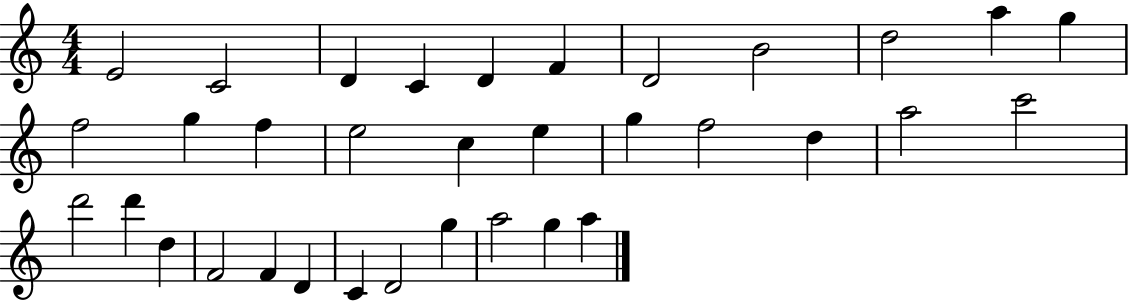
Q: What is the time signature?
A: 4/4